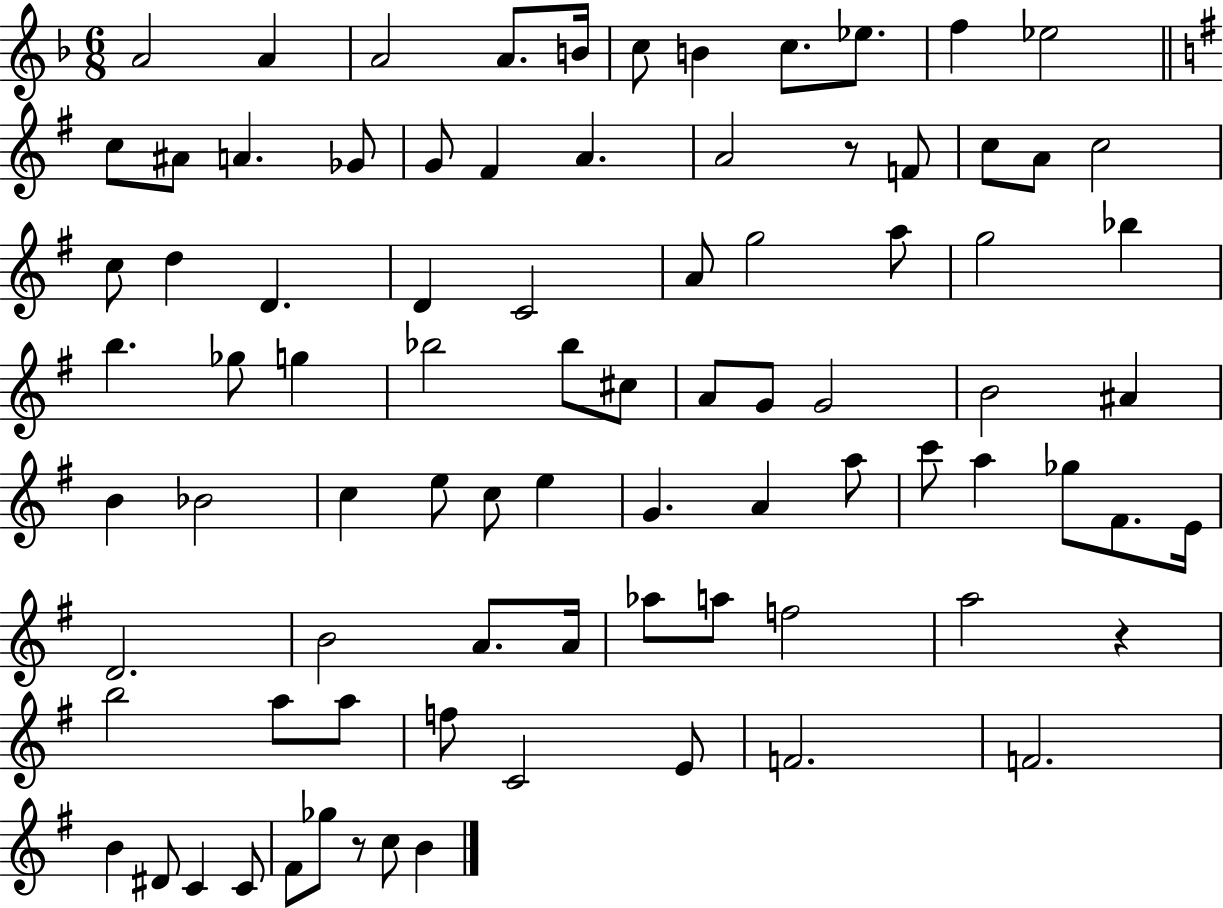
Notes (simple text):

A4/h A4/q A4/h A4/e. B4/s C5/e B4/q C5/e. Eb5/e. F5/q Eb5/h C5/e A#4/e A4/q. Gb4/e G4/e F#4/q A4/q. A4/h R/e F4/e C5/e A4/e C5/h C5/e D5/q D4/q. D4/q C4/h A4/e G5/h A5/e G5/h Bb5/q B5/q. Gb5/e G5/q Bb5/h Bb5/e C#5/e A4/e G4/e G4/h B4/h A#4/q B4/q Bb4/h C5/q E5/e C5/e E5/q G4/q. A4/q A5/e C6/e A5/q Gb5/e F#4/e. E4/s D4/h. B4/h A4/e. A4/s Ab5/e A5/e F5/h A5/h R/q B5/h A5/e A5/e F5/e C4/h E4/e F4/h. F4/h. B4/q D#4/e C4/q C4/e F#4/e Gb5/e R/e C5/e B4/q